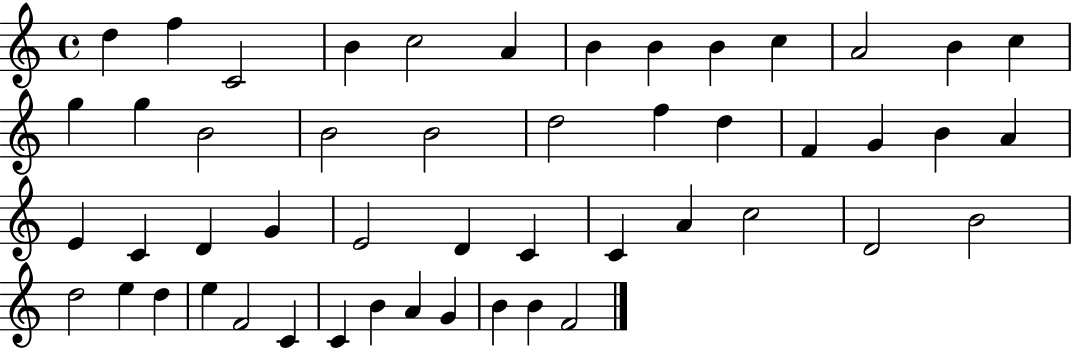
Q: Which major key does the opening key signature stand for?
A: C major